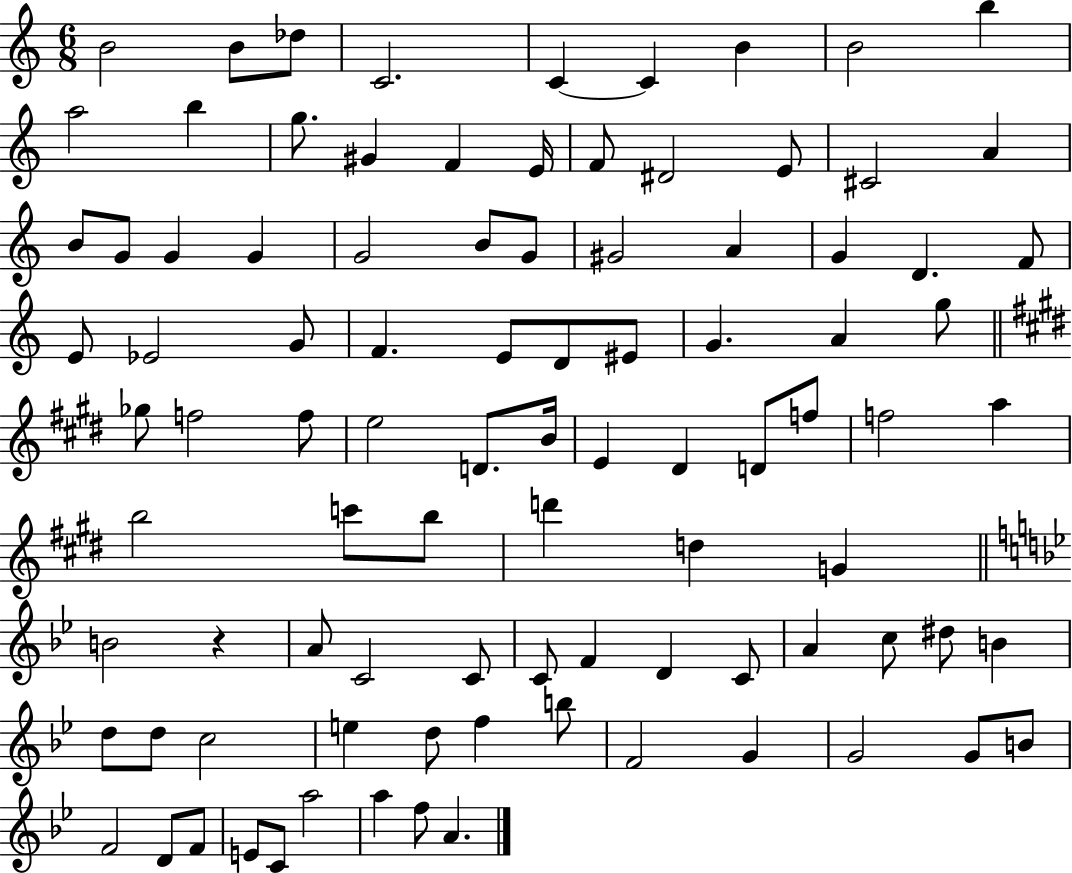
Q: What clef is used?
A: treble